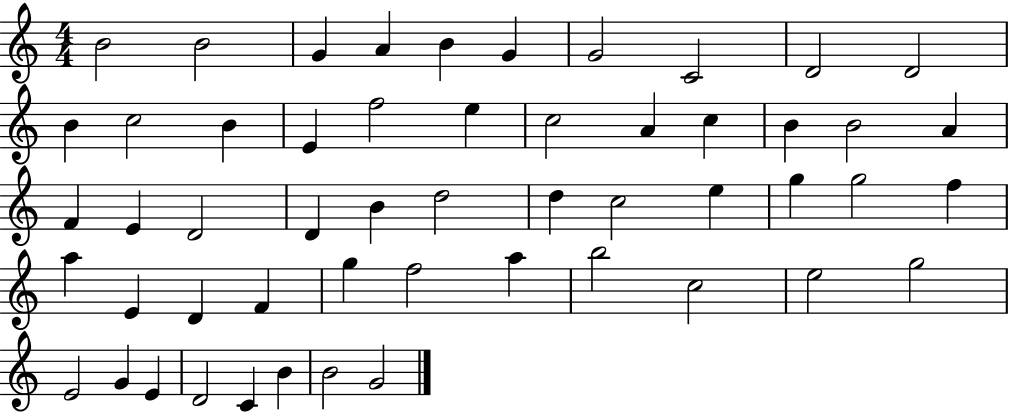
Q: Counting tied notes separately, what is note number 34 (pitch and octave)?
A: F5